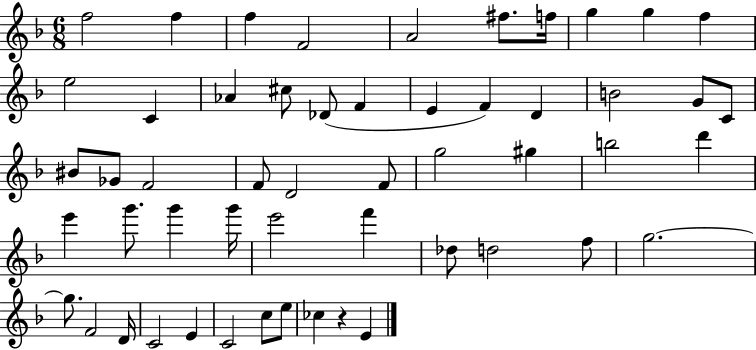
F5/h F5/q F5/q F4/h A4/h F#5/e. F5/s G5/q G5/q F5/q E5/h C4/q Ab4/q C#5/e Db4/e F4/q E4/q F4/q D4/q B4/h G4/e C4/e B#4/e Gb4/e F4/h F4/e D4/h F4/e G5/h G#5/q B5/h D6/q E6/q G6/e. G6/q G6/s E6/h F6/q Db5/e D5/h F5/e G5/h. G5/e. F4/h D4/s C4/h E4/q C4/h C5/e E5/e Cb5/q R/q E4/q